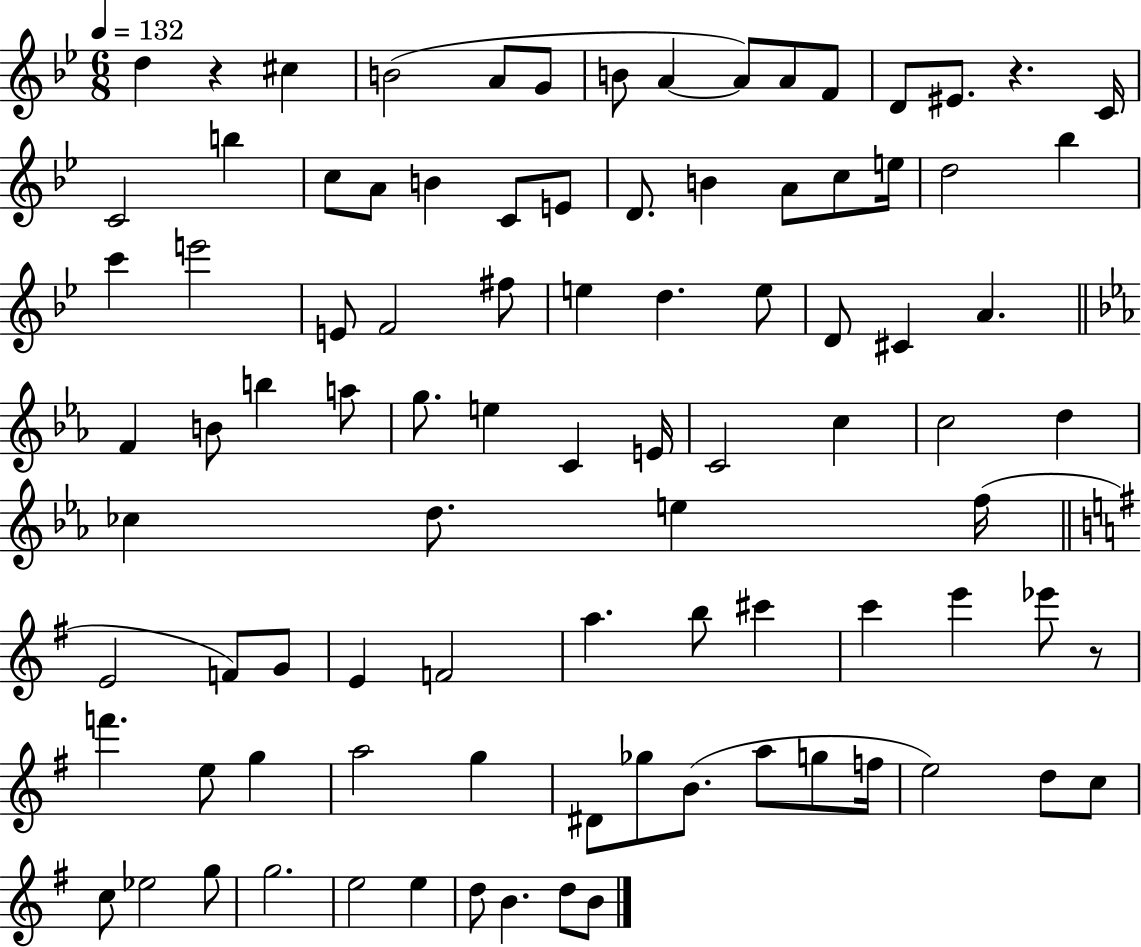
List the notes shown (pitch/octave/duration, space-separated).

D5/q R/q C#5/q B4/h A4/e G4/e B4/e A4/q A4/e A4/e F4/e D4/e E#4/e. R/q. C4/s C4/h B5/q C5/e A4/e B4/q C4/e E4/e D4/e. B4/q A4/e C5/e E5/s D5/h Bb5/q C6/q E6/h E4/e F4/h F#5/e E5/q D5/q. E5/e D4/e C#4/q A4/q. F4/q B4/e B5/q A5/e G5/e. E5/q C4/q E4/s C4/h C5/q C5/h D5/q Cb5/q D5/e. E5/q F5/s E4/h F4/e G4/e E4/q F4/h A5/q. B5/e C#6/q C6/q E6/q Eb6/e R/e F6/q. E5/e G5/q A5/h G5/q D#4/e Gb5/e B4/e. A5/e G5/e F5/s E5/h D5/e C5/e C5/e Eb5/h G5/e G5/h. E5/h E5/q D5/e B4/q. D5/e B4/e